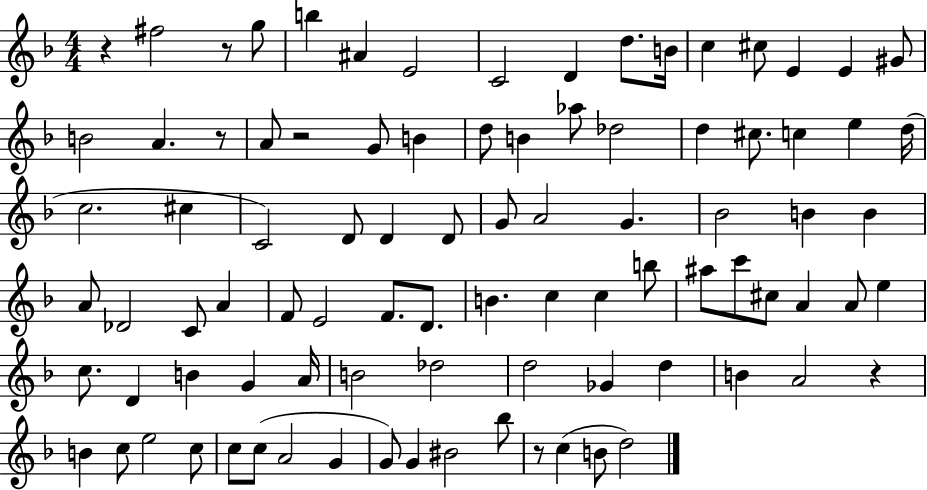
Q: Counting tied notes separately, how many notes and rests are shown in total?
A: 91